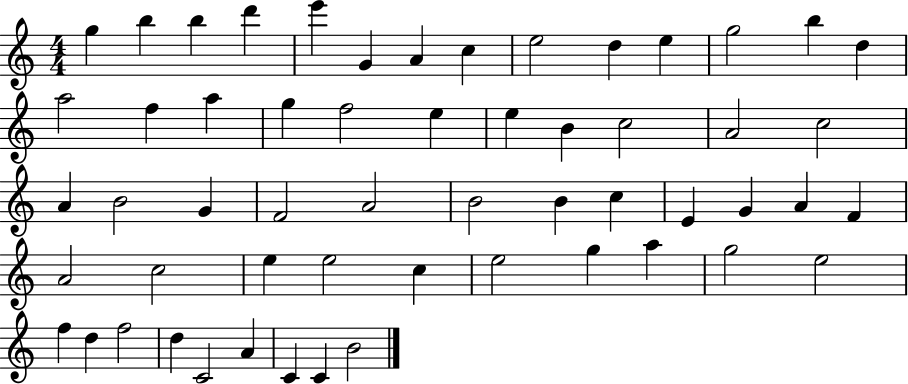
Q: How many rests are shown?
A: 0